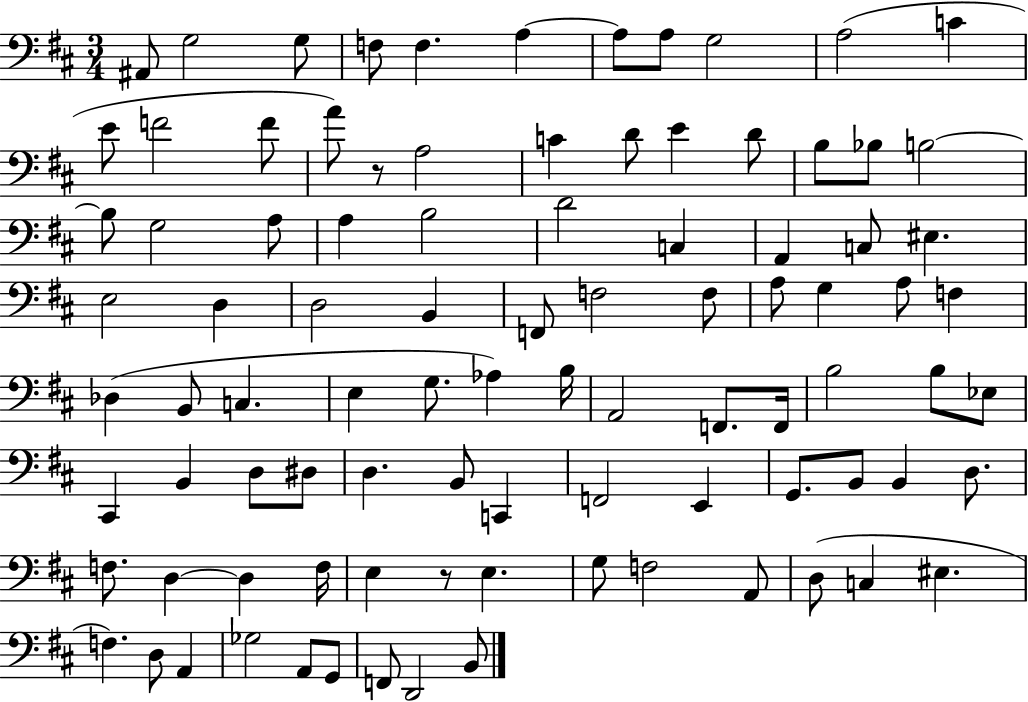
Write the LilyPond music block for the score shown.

{
  \clef bass
  \numericTimeSignature
  \time 3/4
  \key d \major
  ais,8 g2 g8 | f8 f4. a4~ | a8 a8 g2 | a2( c'4 | \break e'8 f'2 f'8 | a'8) r8 a2 | c'4 d'8 e'4 d'8 | b8 bes8 b2~ | \break b8 g2 a8 | a4 b2 | d'2 c4 | a,4 c8 eis4. | \break e2 d4 | d2 b,4 | f,8 f2 f8 | a8 g4 a8 f4 | \break des4( b,8 c4. | e4 g8. aes4) b16 | a,2 f,8. f,16 | b2 b8 ees8 | \break cis,4 b,4 d8 dis8 | d4. b,8 c,4 | f,2 e,4 | g,8. b,8 b,4 d8. | \break f8. d4~ d4 f16 | e4 r8 e4. | g8 f2 a,8 | d8( c4 eis4. | \break f4.) d8 a,4 | ges2 a,8 g,8 | f,8 d,2 b,8 | \bar "|."
}